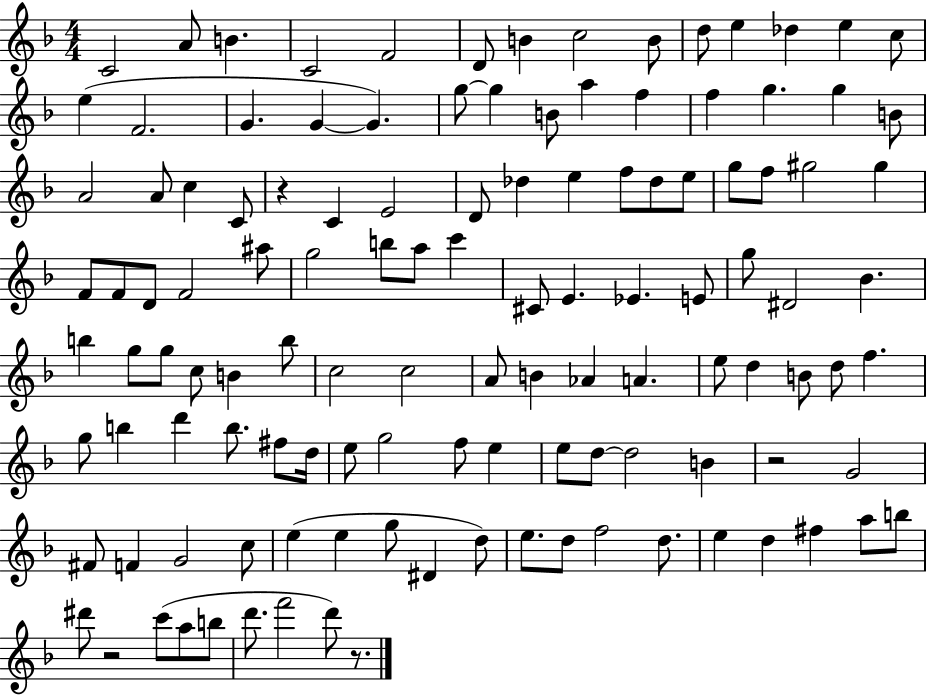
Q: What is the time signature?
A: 4/4